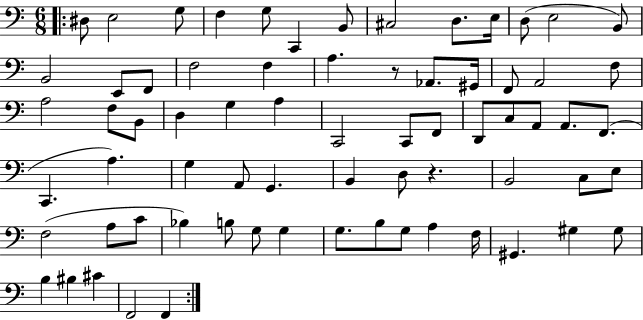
D#3/e E3/h G3/e F3/q G3/e C2/q B2/e C#3/h D3/e. E3/s D3/e E3/h B2/e B2/h E2/e F2/e F3/h F3/q A3/q. R/e Ab2/e. G#2/s F2/e A2/h F3/e A3/h F3/e B2/e D3/q G3/q A3/q C2/h C2/e F2/e D2/e C3/e A2/e A2/e. F2/e. C2/q. A3/q. G3/q A2/e G2/q. B2/q D3/e R/q. B2/h C3/e E3/e F3/h A3/e C4/e Bb3/q B3/e G3/e G3/q G3/e. B3/e G3/e A3/q F3/s G#2/q. G#3/q G#3/e B3/q B#3/q C#4/q F2/h F2/q